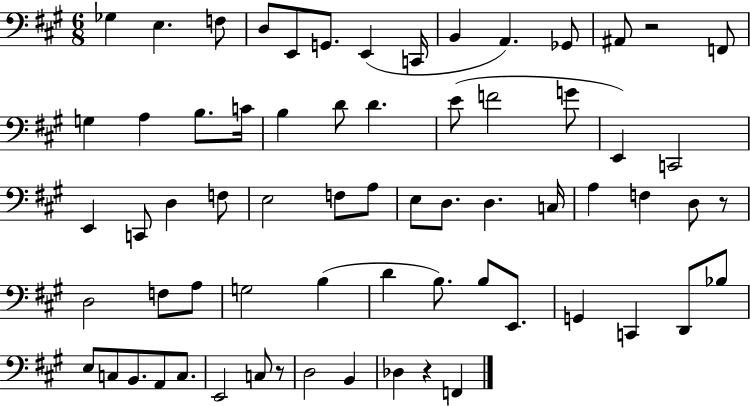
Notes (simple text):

Gb3/q E3/q. F3/e D3/e E2/e G2/e. E2/q C2/s B2/q A2/q. Gb2/e A#2/e R/h F2/e G3/q A3/q B3/e. C4/s B3/q D4/e D4/q. E4/e F4/h G4/e E2/q C2/h E2/q C2/e D3/q F3/e E3/h F3/e A3/e E3/e D3/e. D3/q. C3/s A3/q F3/q D3/e R/e D3/h F3/e A3/e G3/h B3/q D4/q B3/e. B3/e E2/e. G2/q C2/q D2/e Bb3/e E3/e C3/e B2/e. A2/e C3/e. E2/h C3/e R/e D3/h B2/q Db3/q R/q F2/q